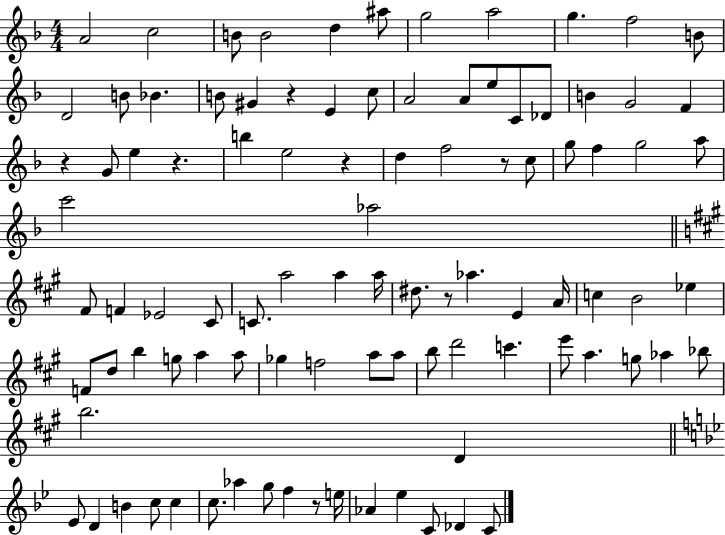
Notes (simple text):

A4/h C5/h B4/e B4/h D5/q A#5/e G5/h A5/h G5/q. F5/h B4/e D4/h B4/e Bb4/q. B4/e G#4/q R/q E4/q C5/e A4/h A4/e E5/e C4/e Db4/e B4/q G4/h F4/q R/q G4/e E5/q R/q. B5/q E5/h R/q D5/q F5/h R/e C5/e G5/e F5/q G5/h A5/e C6/h Ab5/h F#4/e F4/q Eb4/h C#4/e C4/e. A5/h A5/q A5/s D#5/e. R/e Ab5/q. E4/q A4/s C5/q B4/h Eb5/q F4/e D5/e B5/q G5/e A5/q A5/e Gb5/q F5/h A5/e A5/e B5/e D6/h C6/q. E6/e A5/q. G5/e Ab5/q Bb5/e B5/h. D4/q Eb4/e D4/q B4/q C5/e C5/q C5/e. Ab5/q G5/e F5/q R/e E5/s Ab4/q Eb5/q C4/e Db4/q C4/e